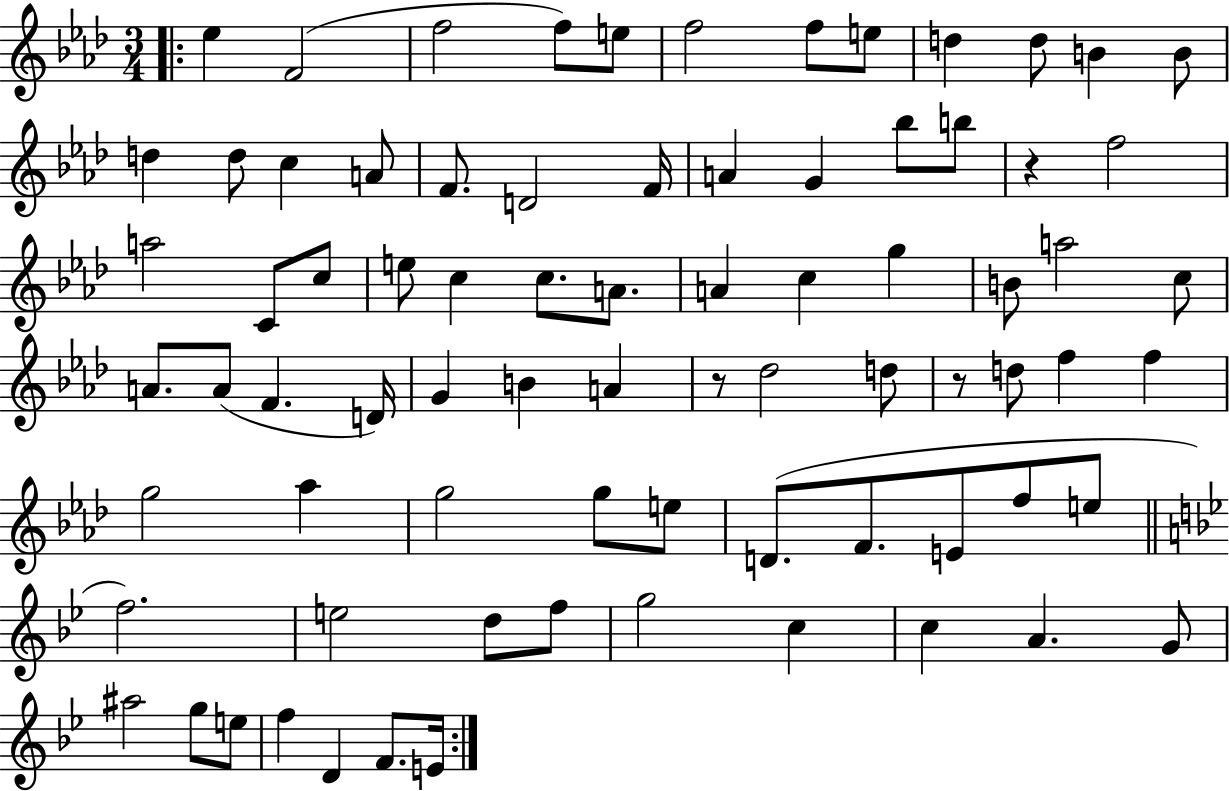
Eb5/q F4/h F5/h F5/e E5/e F5/h F5/e E5/e D5/q D5/e B4/q B4/e D5/q D5/e C5/q A4/e F4/e. D4/h F4/s A4/q G4/q Bb5/e B5/e R/q F5/h A5/h C4/e C5/e E5/e C5/q C5/e. A4/e. A4/q C5/q G5/q B4/e A5/h C5/e A4/e. A4/e F4/q. D4/s G4/q B4/q A4/q R/e Db5/h D5/e R/e D5/e F5/q F5/q G5/h Ab5/q G5/h G5/e E5/e D4/e. F4/e. E4/e F5/e E5/e F5/h. E5/h D5/e F5/e G5/h C5/q C5/q A4/q. G4/e A#5/h G5/e E5/e F5/q D4/q F4/e. E4/s